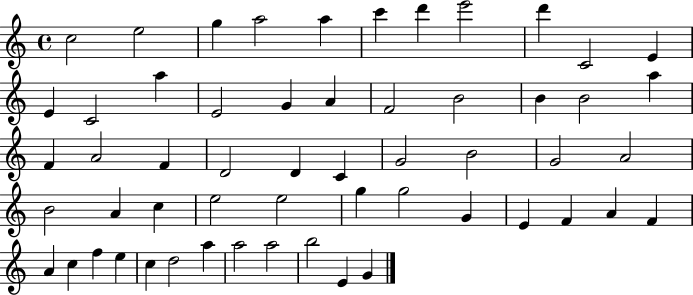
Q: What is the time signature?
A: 4/4